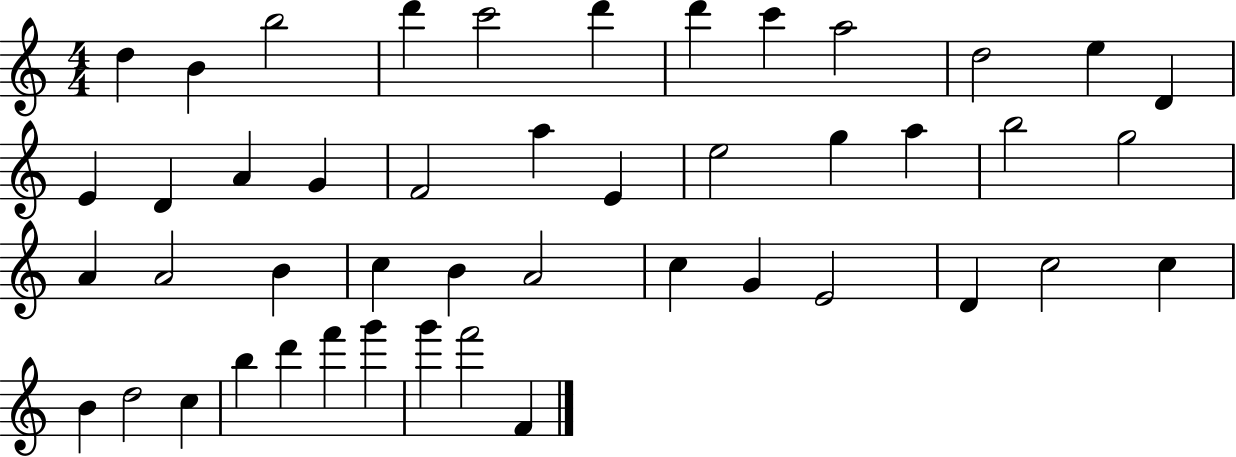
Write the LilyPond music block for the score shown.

{
  \clef treble
  \numericTimeSignature
  \time 4/4
  \key c \major
  d''4 b'4 b''2 | d'''4 c'''2 d'''4 | d'''4 c'''4 a''2 | d''2 e''4 d'4 | \break e'4 d'4 a'4 g'4 | f'2 a''4 e'4 | e''2 g''4 a''4 | b''2 g''2 | \break a'4 a'2 b'4 | c''4 b'4 a'2 | c''4 g'4 e'2 | d'4 c''2 c''4 | \break b'4 d''2 c''4 | b''4 d'''4 f'''4 g'''4 | g'''4 f'''2 f'4 | \bar "|."
}